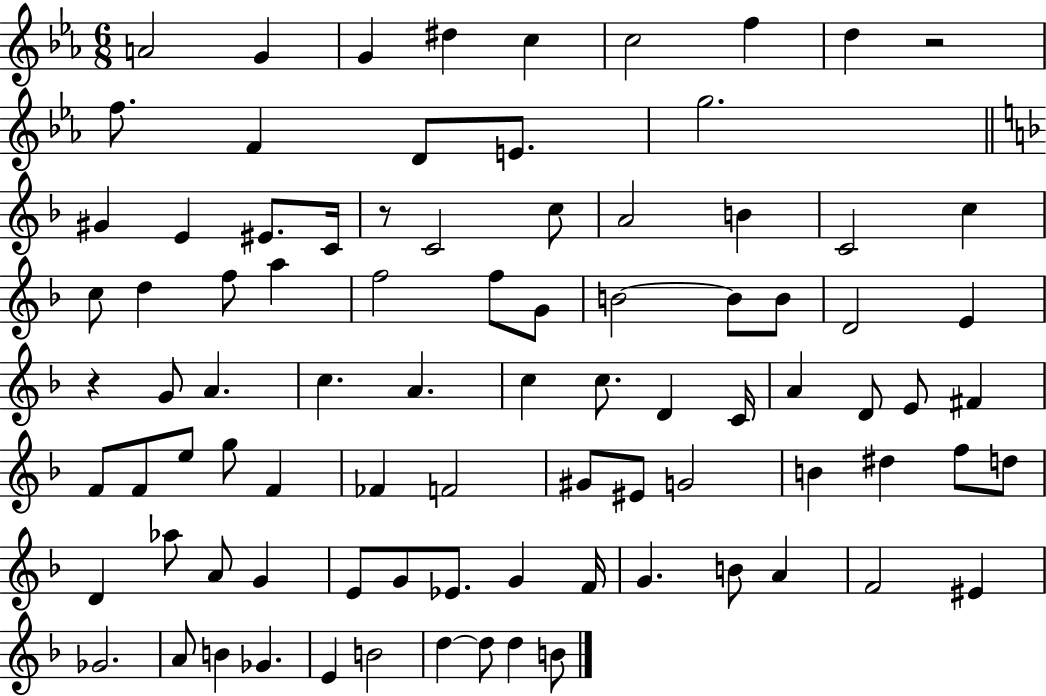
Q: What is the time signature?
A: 6/8